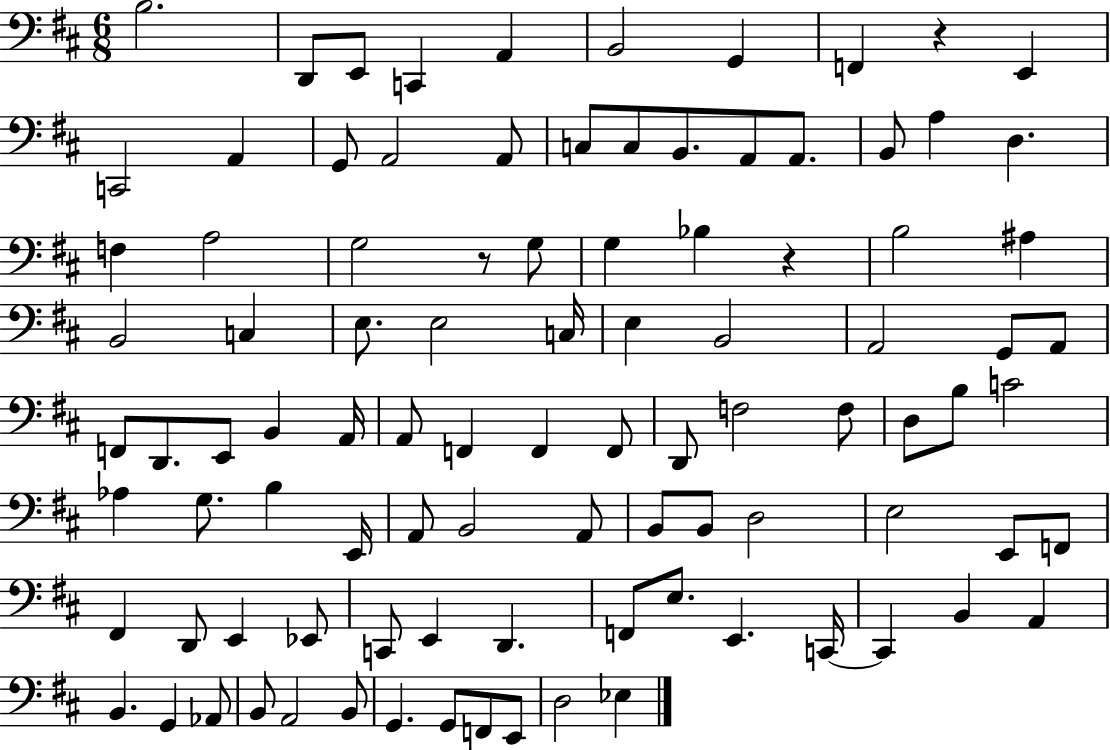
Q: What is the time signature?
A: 6/8